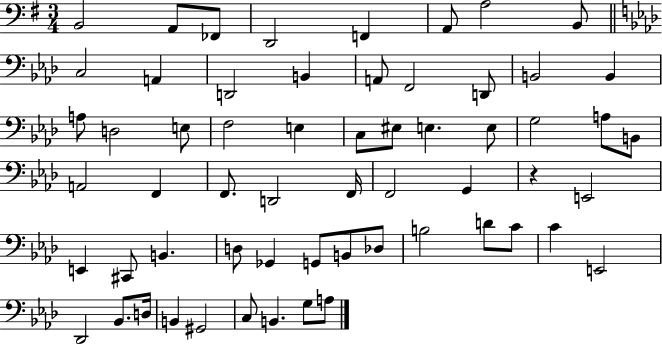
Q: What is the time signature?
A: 3/4